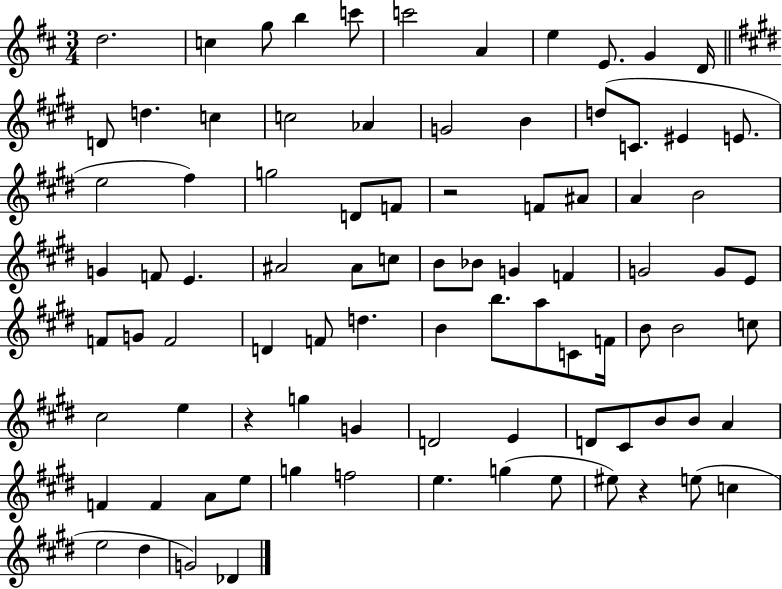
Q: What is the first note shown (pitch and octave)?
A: D5